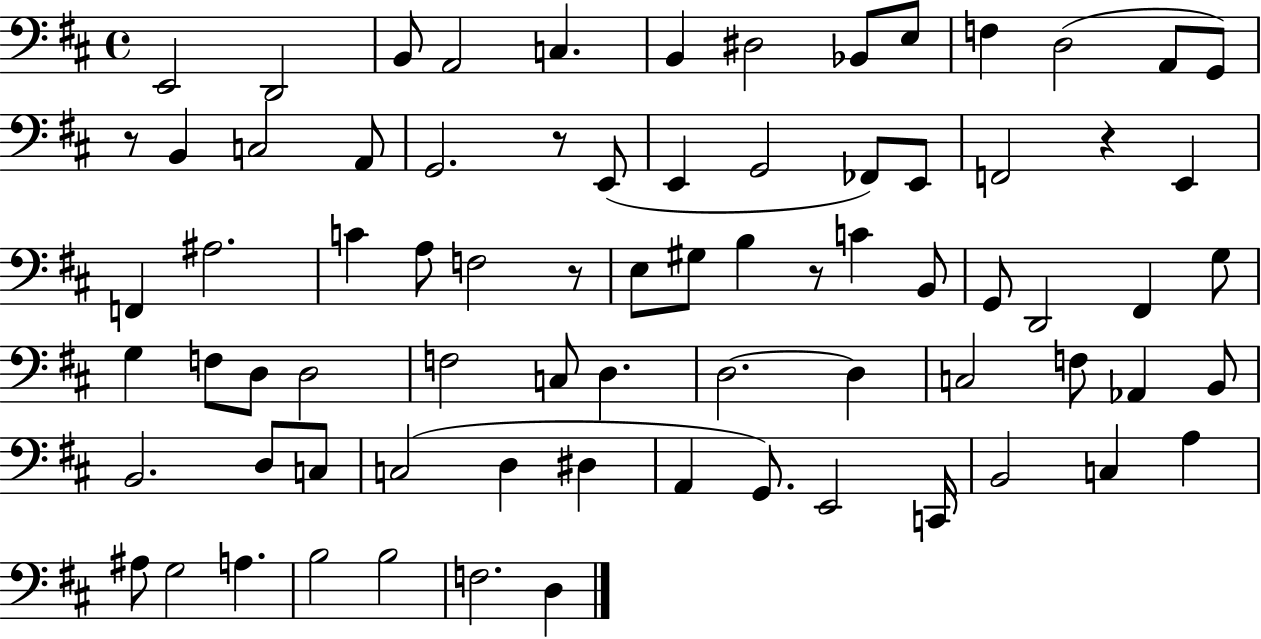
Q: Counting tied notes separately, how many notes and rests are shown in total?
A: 76